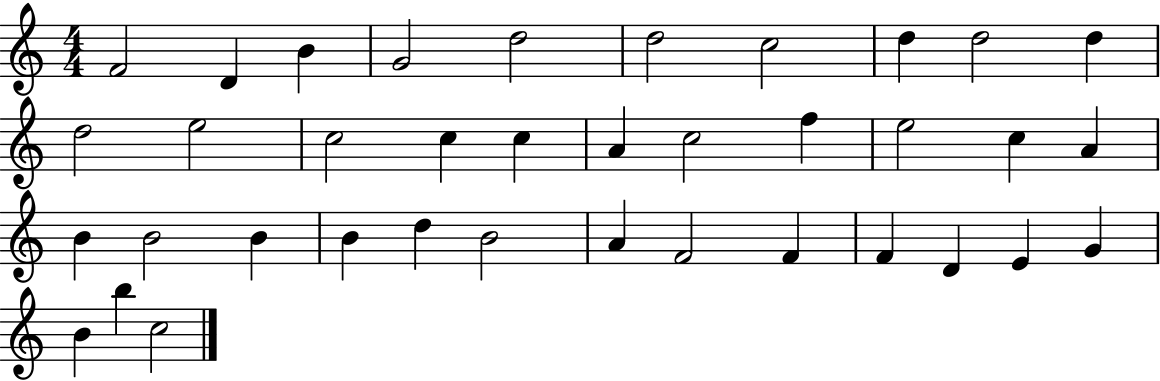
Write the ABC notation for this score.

X:1
T:
M:4/4
L:1/8
K:C
F4 D2 B2 | G4 d4 | d4 c4 | d2 d4 d2 |
d4 e4 | c4 c2 c2 | A2 c4 f2 | e4 c2 A2 |
B2 B4 B2 | B2 d2 B4 | A2 F4 F2 | F2 D2 E2 G2 |
B2 b2 c4 |]